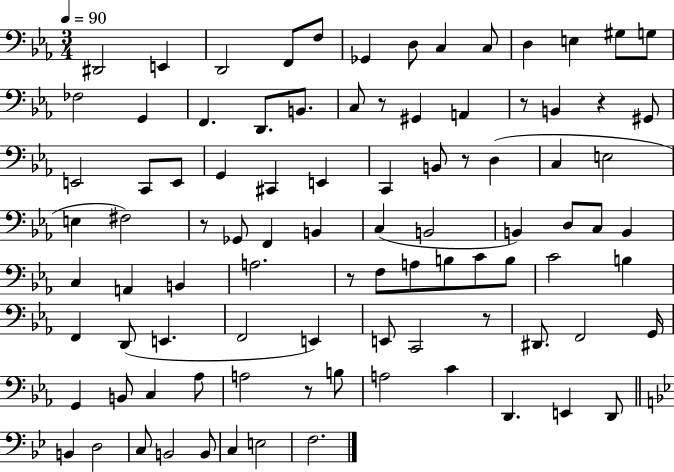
D#2/h E2/q D2/h F2/e F3/e Gb2/q D3/e C3/q C3/e D3/q E3/q G#3/e G3/e Fb3/h G2/q F2/q. D2/e. B2/e. C3/e R/e G#2/q A2/q R/e B2/q R/q G#2/e E2/h C2/e E2/e G2/q C#2/q E2/q C2/q B2/e R/e D3/q C3/q E3/h E3/q F#3/h R/e Gb2/e F2/q B2/q C3/q B2/h B2/q D3/e C3/e B2/q C3/q A2/q B2/q A3/h. R/e F3/e A3/e B3/e C4/e B3/e C4/h B3/q F2/q D2/e E2/q. F2/h E2/q E2/e C2/h R/e D#2/e. F2/h G2/s G2/q B2/e C3/q Ab3/e A3/h R/e B3/e A3/h C4/q D2/q. E2/q D2/e B2/q D3/h C3/e B2/h B2/e C3/q E3/h F3/h.